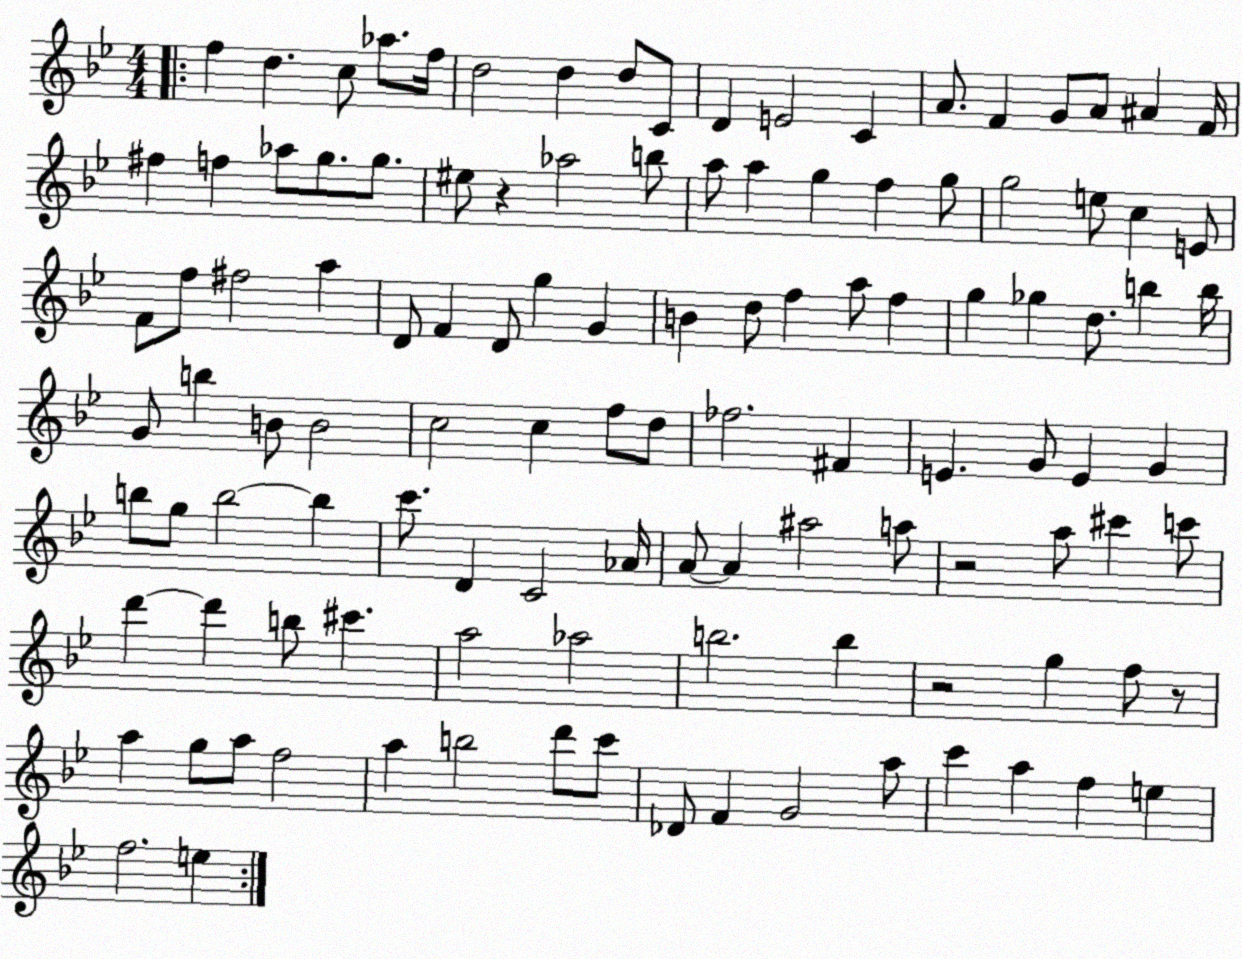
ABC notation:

X:1
T:
M:4/4
L:1/8
K:Bb
|: f2 d3 c _a3/2 f/2 | d4 d2 d C | D2 =E4 C2 | A3/2 F2 G A ^A2 F/2 |
^f2 =f2 _a g3/2 g3/2 | ^e z2 _a4 =b | a a2 g2 f2 g | g4 =e c2 =E |
F f ^f4 a2 | D F2 D g2 G2 | =B2 d f2 a f2 | g2 _g2 d3/2 =b2 =b/2 |
G =b2 =B =B4 | c4 c2 f d | _f6 ^F2 | =E3 G =E2 G2 |
=b g =b4- =b2 | c'3/2 D2 C4 _A/2 | A- A2 ^a4 =a | z4 a ^c'2 =c' |
d'2- d'2 =b ^c'3 | a4 _a4 | =b6 =b2 | z4 g2 f z |
a2 g a f4 | a2 =b4 d' c' | _D F2 G4 a | c'2 a2 f2 =e2 |
f6 =e2 :|